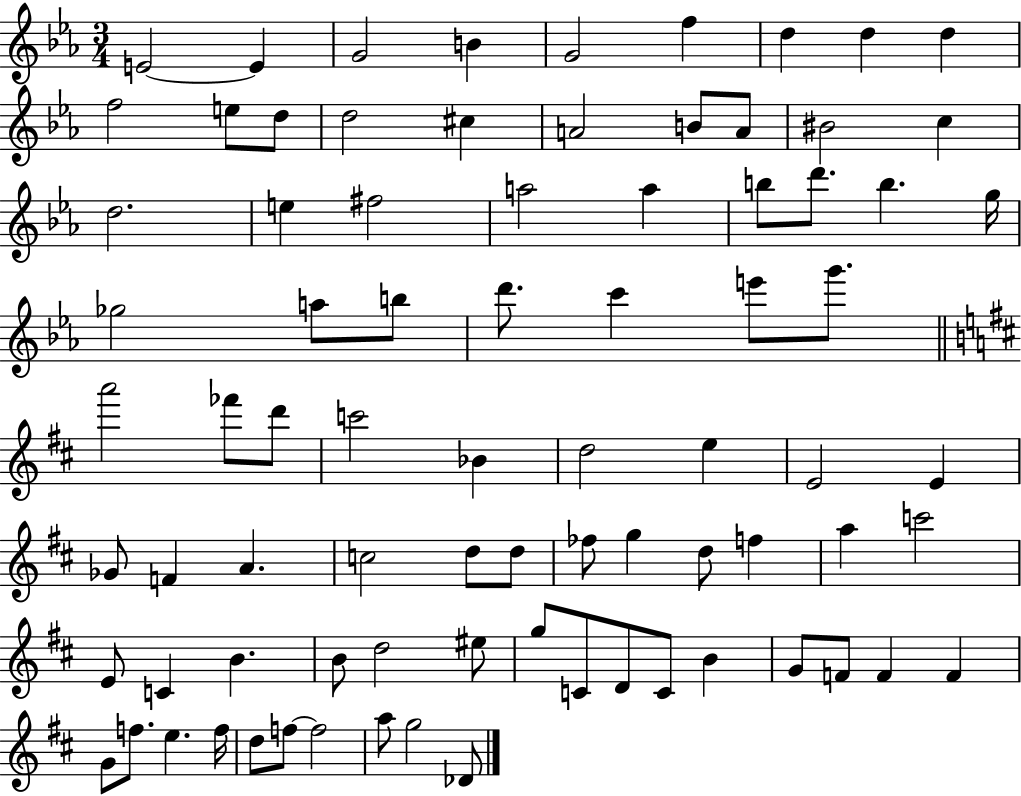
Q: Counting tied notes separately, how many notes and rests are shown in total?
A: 81